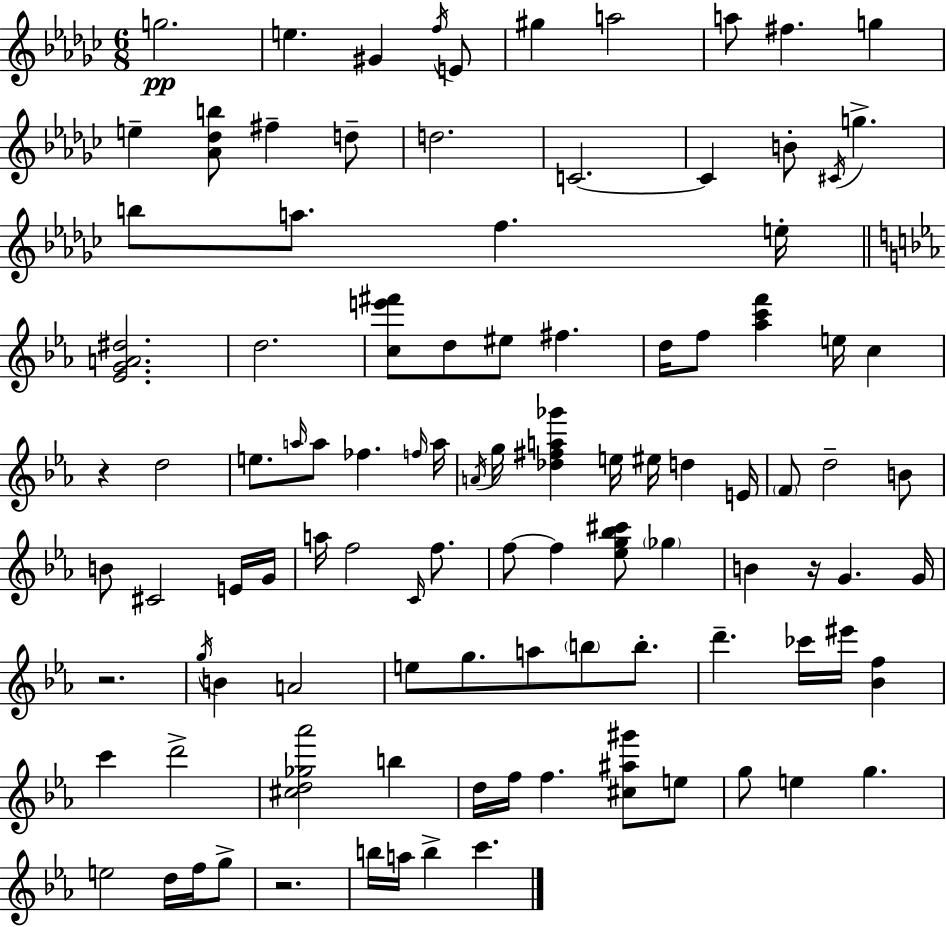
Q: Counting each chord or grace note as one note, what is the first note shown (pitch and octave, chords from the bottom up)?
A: G5